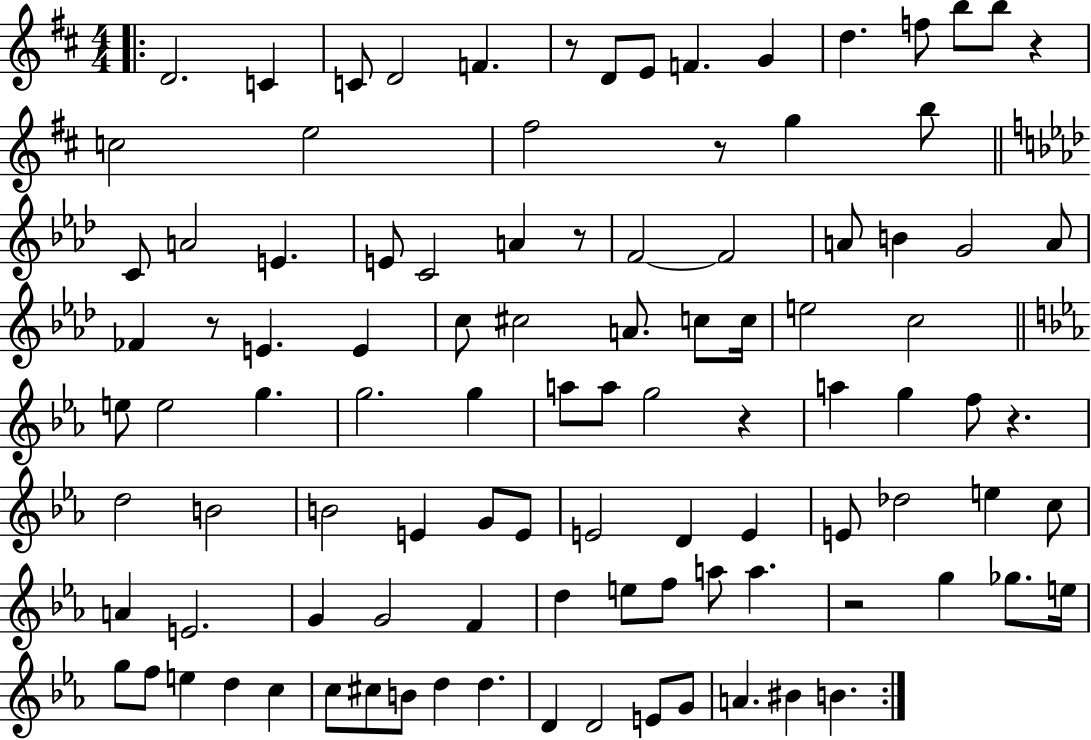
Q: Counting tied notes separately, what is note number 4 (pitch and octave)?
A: D4